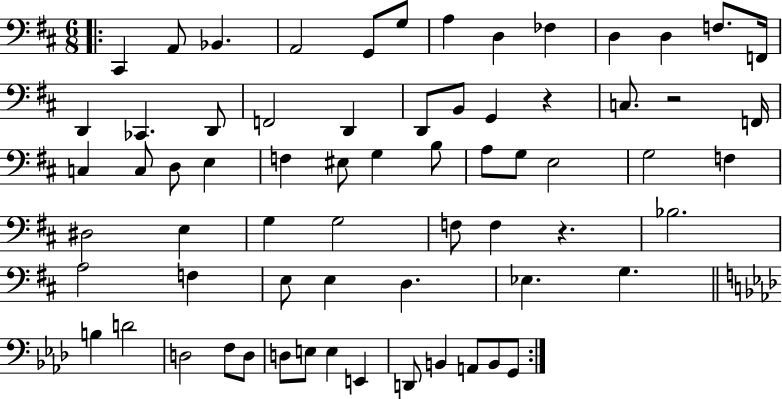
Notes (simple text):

C#2/q A2/e Bb2/q. A2/h G2/e G3/e A3/q D3/q Fb3/q D3/q D3/q F3/e. F2/s D2/q Cb2/q. D2/e F2/h D2/q D2/e B2/e G2/q R/q C3/e. R/h F2/s C3/q C3/e D3/e E3/q F3/q E#3/e G3/q B3/e A3/e G3/e E3/h G3/h F3/q D#3/h E3/q G3/q G3/h F3/e F3/q R/q. Bb3/h. A3/h F3/q E3/e E3/q D3/q. Eb3/q. G3/q. B3/q D4/h D3/h F3/e D3/e D3/e E3/e E3/q E2/q D2/e B2/q A2/e B2/e G2/e